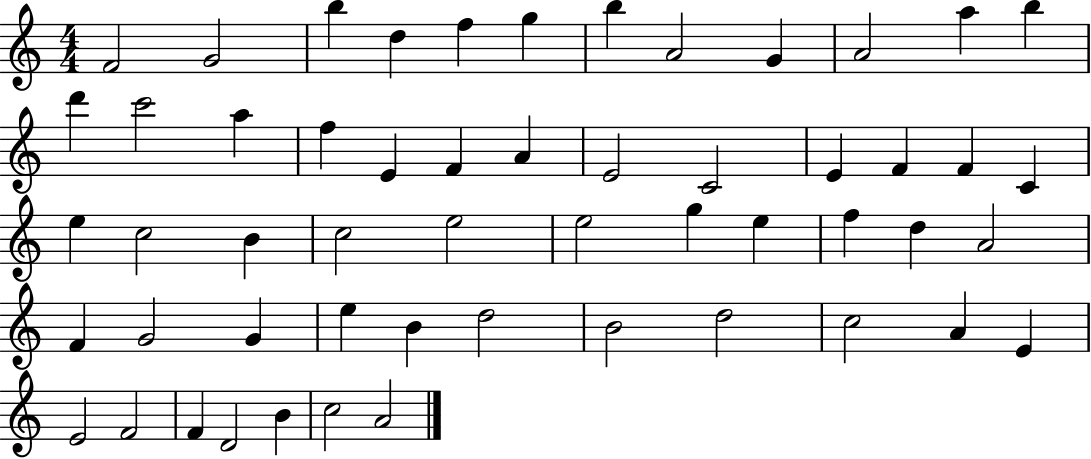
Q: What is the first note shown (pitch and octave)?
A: F4